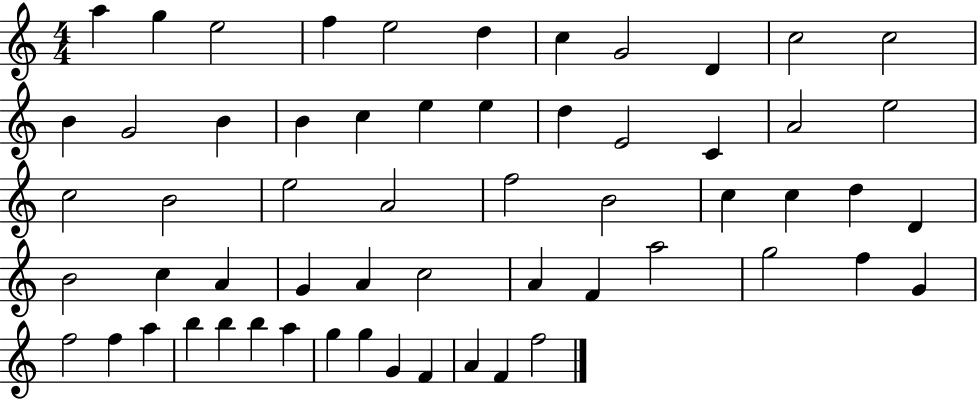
{
  \clef treble
  \numericTimeSignature
  \time 4/4
  \key c \major
  a''4 g''4 e''2 | f''4 e''2 d''4 | c''4 g'2 d'4 | c''2 c''2 | \break b'4 g'2 b'4 | b'4 c''4 e''4 e''4 | d''4 e'2 c'4 | a'2 e''2 | \break c''2 b'2 | e''2 a'2 | f''2 b'2 | c''4 c''4 d''4 d'4 | \break b'2 c''4 a'4 | g'4 a'4 c''2 | a'4 f'4 a''2 | g''2 f''4 g'4 | \break f''2 f''4 a''4 | b''4 b''4 b''4 a''4 | g''4 g''4 g'4 f'4 | a'4 f'4 f''2 | \break \bar "|."
}